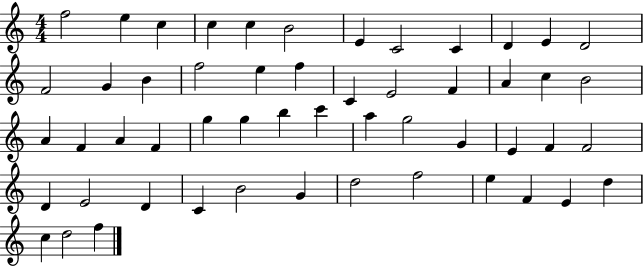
F5/h E5/q C5/q C5/q C5/q B4/h E4/q C4/h C4/q D4/q E4/q D4/h F4/h G4/q B4/q F5/h E5/q F5/q C4/q E4/h F4/q A4/q C5/q B4/h A4/q F4/q A4/q F4/q G5/q G5/q B5/q C6/q A5/q G5/h G4/q E4/q F4/q F4/h D4/q E4/h D4/q C4/q B4/h G4/q D5/h F5/h E5/q F4/q E4/q D5/q C5/q D5/h F5/q